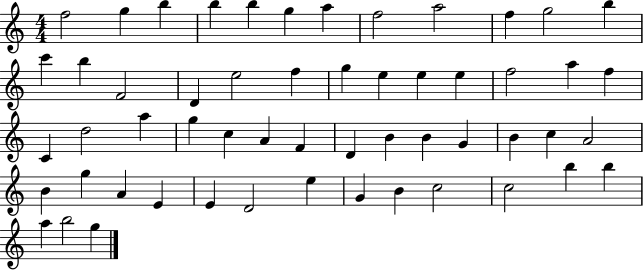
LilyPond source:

{
  \clef treble
  \numericTimeSignature
  \time 4/4
  \key c \major
  f''2 g''4 b''4 | b''4 b''4 g''4 a''4 | f''2 a''2 | f''4 g''2 b''4 | \break c'''4 b''4 f'2 | d'4 e''2 f''4 | g''4 e''4 e''4 e''4 | f''2 a''4 f''4 | \break c'4 d''2 a''4 | g''4 c''4 a'4 f'4 | d'4 b'4 b'4 g'4 | b'4 c''4 a'2 | \break b'4 g''4 a'4 e'4 | e'4 d'2 e''4 | g'4 b'4 c''2 | c''2 b''4 b''4 | \break a''4 b''2 g''4 | \bar "|."
}